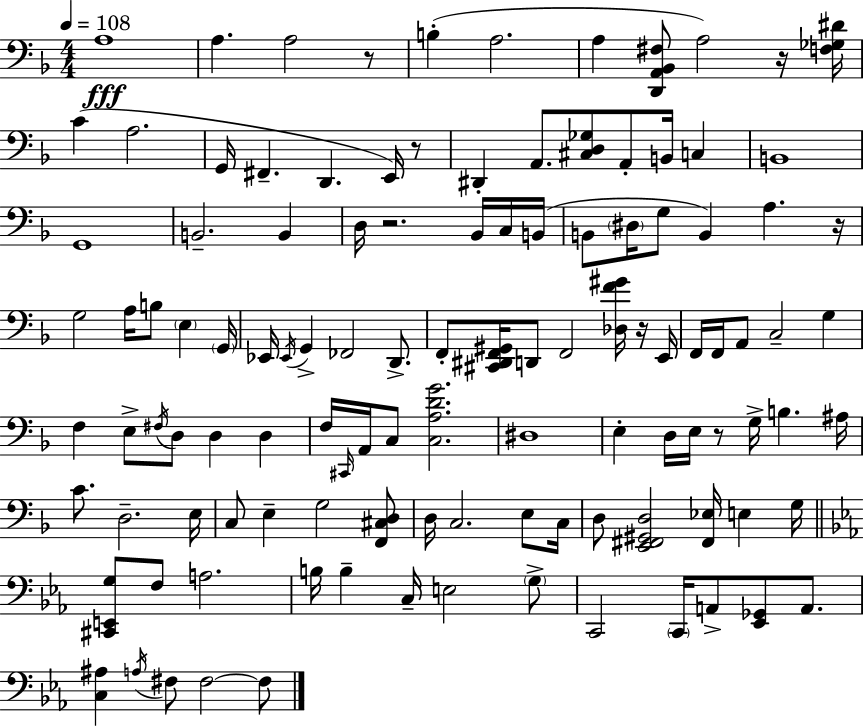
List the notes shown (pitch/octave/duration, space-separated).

A3/w A3/q. A3/h R/e B3/q A3/h. A3/q [D2,A2,Bb2,F#3]/e A3/h R/s [F3,Gb3,D#4]/s C4/q A3/h. G2/s F#2/q. D2/q. E2/s R/e D#2/q A2/e. [C#3,D3,Gb3]/e A2/e B2/s C3/q B2/w G2/w B2/h. B2/q D3/s R/h. Bb2/s C3/s B2/s B2/e D#3/s G3/e B2/q A3/q. R/s G3/h A3/s B3/e E3/q G2/s Eb2/s {Eb2/s} G2/q Fb2/h D2/e. F2/e [C#2,D#2,F2,G#2]/s D2/e F2/h [Db3,F4,G#4]/s R/s E2/s F2/s F2/s A2/e C3/h G3/q F3/q E3/e {F#3/s} D3/e D3/q D3/q F3/s {C#2/s} A2/s C3/e [C3,A3,D4,G4]/h. D#3/w E3/q D3/s E3/s R/e G3/s B3/q. A#3/s C4/e. D3/h. E3/s C3/e E3/q G3/h [F2,C#3,D3]/e D3/s C3/h. E3/e C3/s D3/e [E2,F#2,G#2,D3]/h [F#2,Eb3]/s E3/q G3/s [C#2,E2,G3]/e F3/e A3/h. B3/s B3/q C3/s E3/h G3/e C2/h C2/s A2/e [Eb2,Gb2]/e A2/e. [C3,A#3]/q {A3/s} F#3/e F#3/h F#3/e